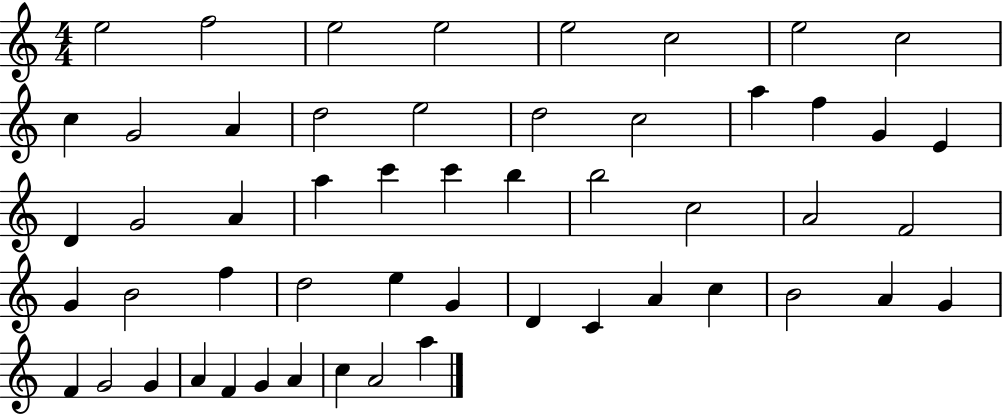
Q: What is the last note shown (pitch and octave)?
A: A5